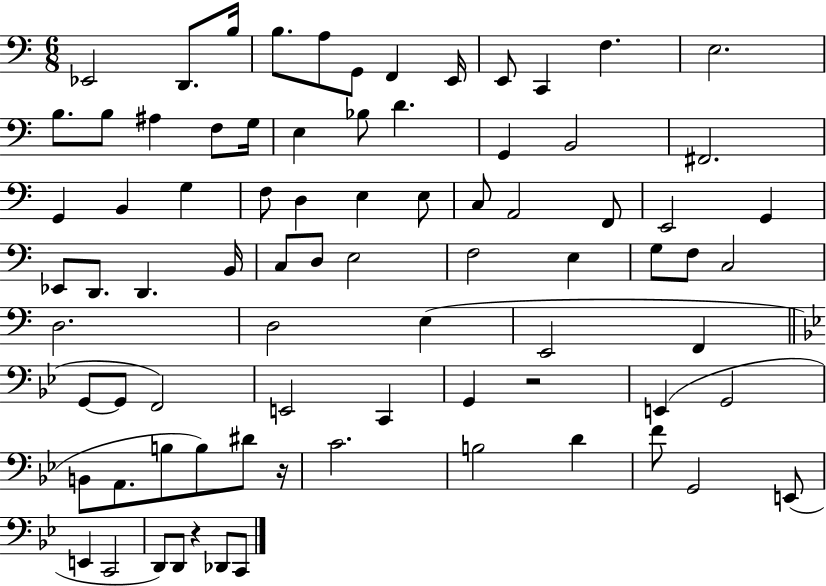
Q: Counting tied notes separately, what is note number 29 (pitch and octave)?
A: E3